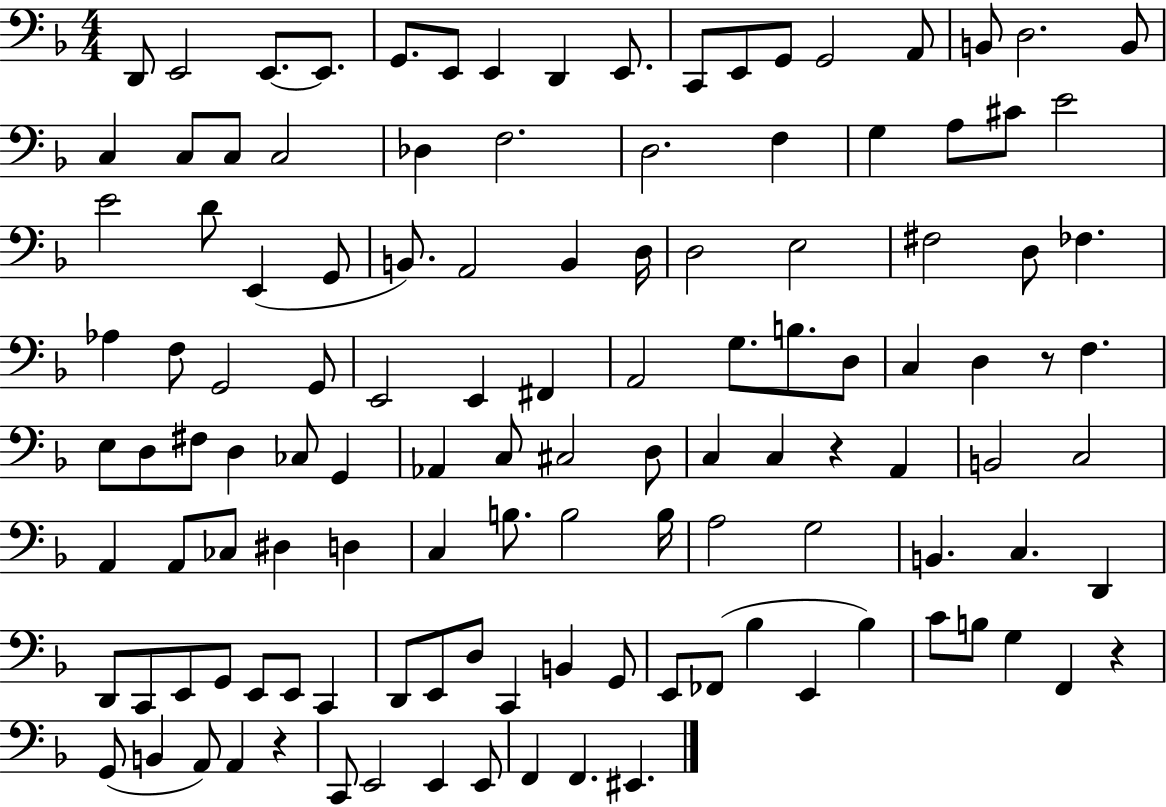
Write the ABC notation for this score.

X:1
T:
M:4/4
L:1/8
K:F clef=bass
D,, E,,4 E,,3/2- E,,3/2 | G,,3/2 E,, E,,2 D,,2 E,,3/2 | C,, E,, G,, G,,4 A,, | =B,, D,6 =B,, |
C,2 C, C, C,4 | _D,2 F,6 | D,6 F,2 | G,2 A, ^C E4 |
E4 D (E,,2 G,, | =B,,3/2) A,,4 =B,,2 D,/2 | D,4 E,4 | ^F,4 D, _F,3 |
_A,2 F, G,,4 G,, | E,,4 E,,2 ^F,,2 | A,,4 G,3/2 =B,3/2 D, | C,2 D,2 z F,3 |
E, D, ^F, D,2 _C, G,,2 | _A,,2 C, ^C,4 D, | C,2 C,2 z2 A,,2 | =B,,4 C,4 |
A,,2 A,, _C, ^D,2 =D,2 | C,2 =B,3/2 =B,4 =B,/2 | A,4 G,4 | =B,,3 C,3 D,,2 |
D,, C,, E,, G,, E,, E,, C,,2 | D,, E,, D, C,,2 =B,,2 G,, | E,, (_F,, B,2 E,,2 B,2) | C =B, G,2 F,,2 z2 |
(G,, =B,,2 A,,) A,,2 z2 | C,, E,,4 E,,2 E,, | F,,2 F,,3 ^E,,3 |]